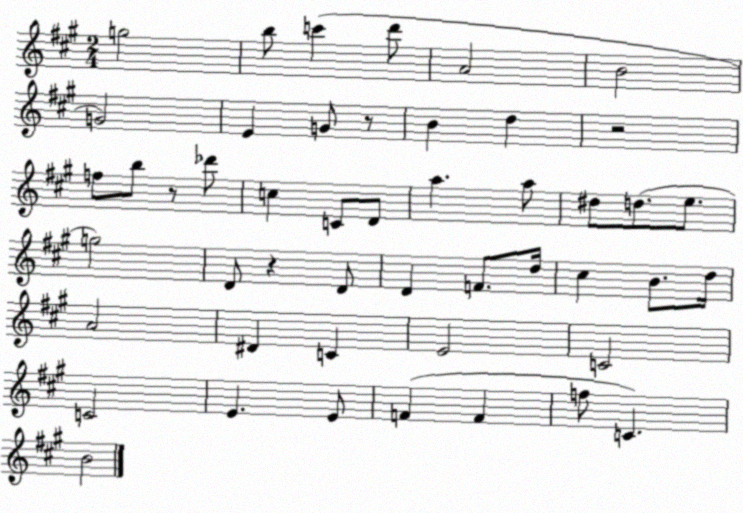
X:1
T:
M:2/4
L:1/8
K:A
=g4 | b (=c'2 d' | A4 | B4 |
=G4) | E2 =G z | B2 d2 | z4 |
=f b z _d' | =c2 =C D | a3 a | ^d (=d3/2 e3/2 |
=g4) | D z2 D | D2 =F3/2 d/2 | c2 B3/2 d/2 |
A4 | ^D2 =C2 | E4 | =C4 |
=C4 | E3 E | (=F2 =F2 | =f =C3) |
B4 |]